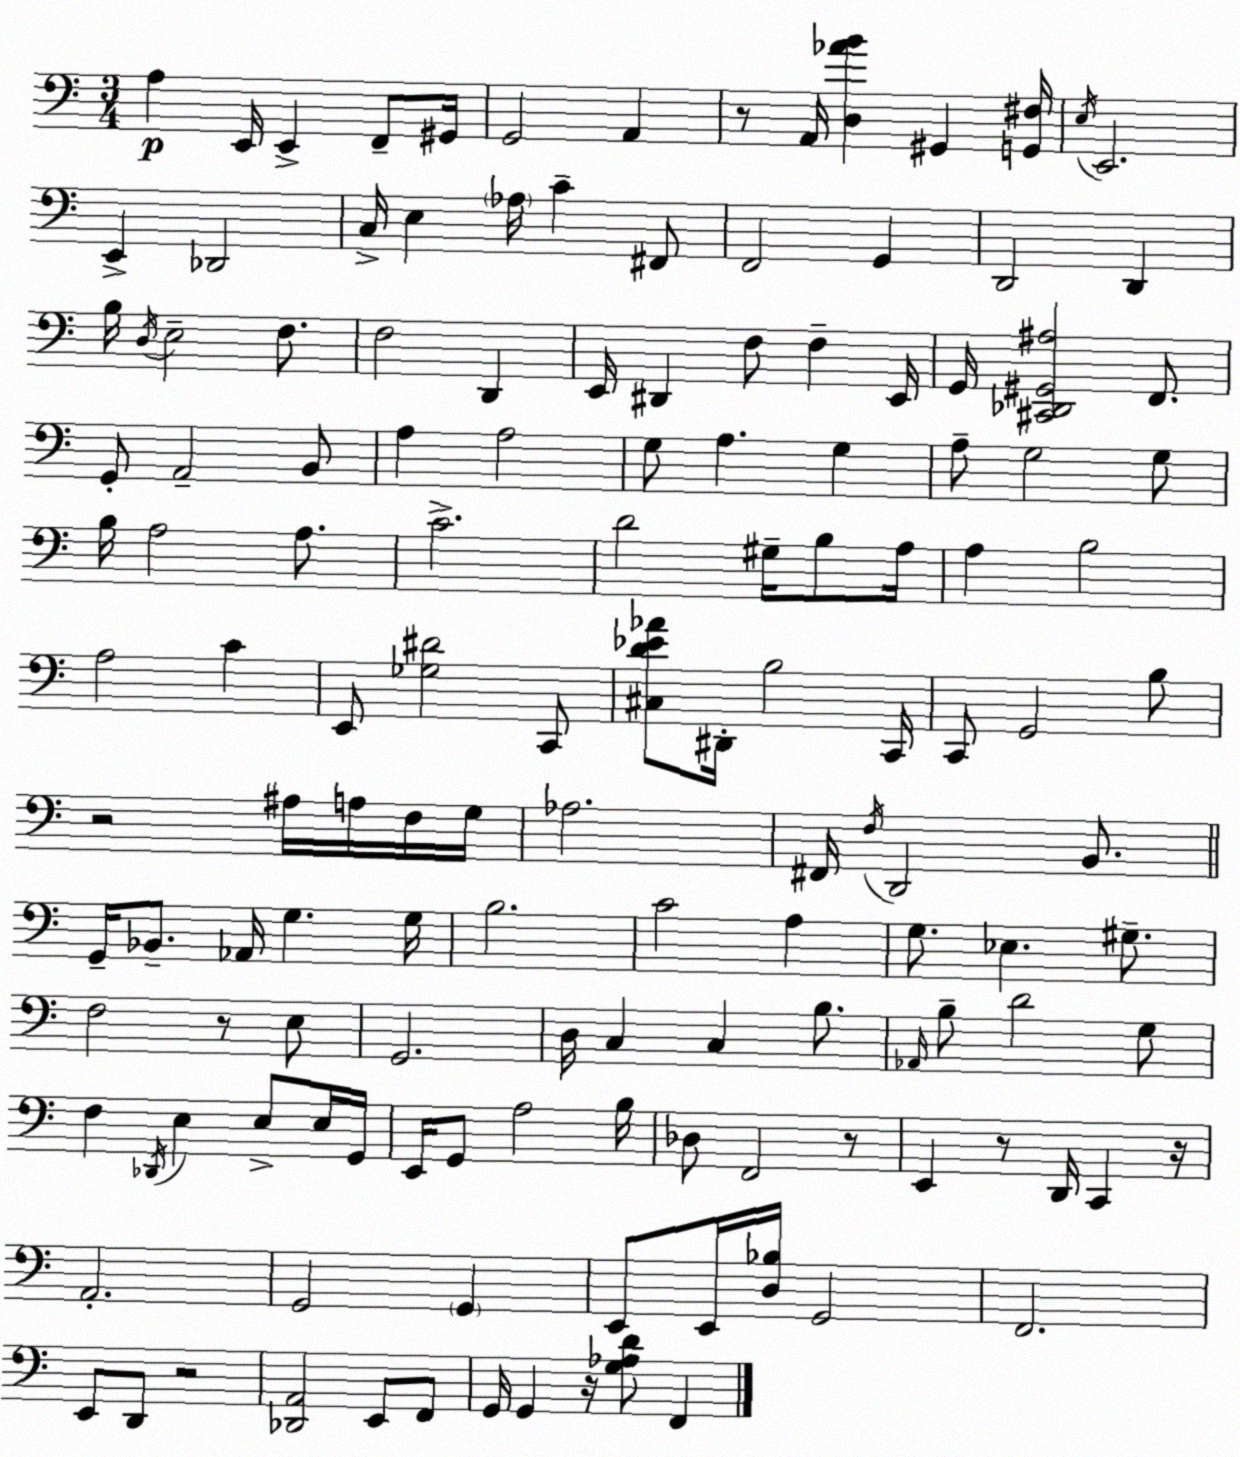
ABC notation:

X:1
T:
M:3/4
L:1/8
K:Am clef=bass
!p!A,2 E,,/2 !accent!E,,2 !tenuto!F,, ^G,,/2 | G,,4 A,,2 | z A,,/2 [D,_AB]2 ^G,,2 [=G,,^F,]/2 | {/E,/2} E,,6 |
!accent!E,,2 _D,,4 | !accent!C,/2 E,2 _A,/2 !tenuto!C2 ^F,, | F,,4 G,,2 | D,,4 D,,2 |
B,/2 {/D,/2} !tenuto!E,4 F,3/2 | F,4 D,,2 | E,,/2 ^D,,2 F, !tenuto!F,2 E,,/2 | G,,/2 [^C,,_D,,^G,,^A,]4 F,,3/2 |
.G,, !tenuto!A,,4 B,, | A,2 A,4 | G, A,3 G,2 | !tenuto!A, G,4 G, |
B,/2 A,4 A,3/2 | !accent!C6 | D4 !tenuto!^G,/2 B, A,/2 | A,2 B,4 |
A,4 C2 | E,, [_G,^D]4 C,, | [^C,D_E_A] .^D,,/2 B,4 =C,,/2 | C,, G,,4 B, |
z4 ^A,/2 =A,/2 F,/2 G,/2 | _A,6 | ^F,,/2 {/=F,/2} D,,4 B,,3/2 ||
K:Am clef=bass
!tenuto!G,,/2 !tenuto!_B,,3/2 _A,,/2 G,3 G,/2 | B,6 | C4 A,2 | G,3/2 _E,3 !tenuto!^G,3/2 |
F,4 z E, | G,,6 | D,/2 C,2 C,2 B,3/2 | {_A,,/2} !tenuto!B, D4 G, |
F,2 {/_D,,/2} E,2 !accent!E, E,/2 G,,/2 | E,,/2 G,, A,4 B,/2 | _D, F,,4 z | E,,2 z D,,/2 C,,2 z/2 |
.A,,6 | G,,4 G,,2 | E,, E,,/2 [D,_B,]/2 G,,4 | F,,6 |
E,, D,, z4 | [_D,,A,,]4 E,, F,, | G,,/2 G,,2 z/2 [G,_A,D] F,,2 |]